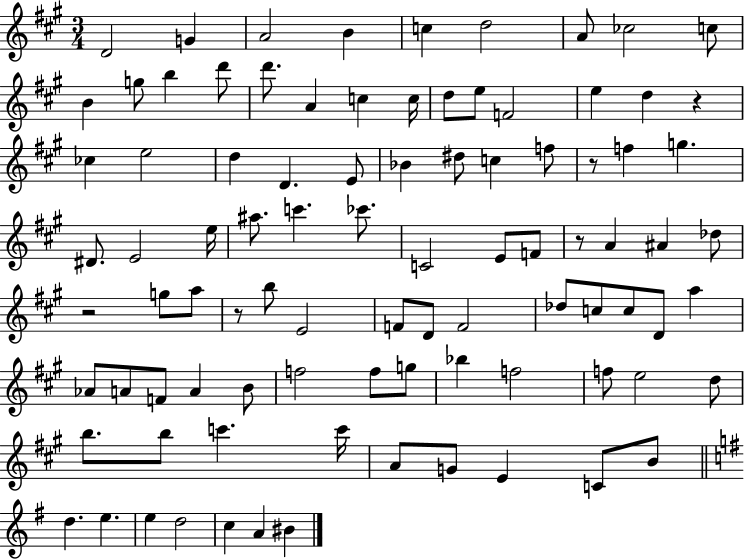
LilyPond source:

{
  \clef treble
  \numericTimeSignature
  \time 3/4
  \key a \major
  d'2 g'4 | a'2 b'4 | c''4 d''2 | a'8 ces''2 c''8 | \break b'4 g''8 b''4 d'''8 | d'''8. a'4 c''4 c''16 | d''8 e''8 f'2 | e''4 d''4 r4 | \break ces''4 e''2 | d''4 d'4. e'8 | bes'4 dis''8 c''4 f''8 | r8 f''4 g''4. | \break dis'8. e'2 e''16 | ais''8. c'''4. ces'''8. | c'2 e'8 f'8 | r8 a'4 ais'4 des''8 | \break r2 g''8 a''8 | r8 b''8 e'2 | f'8 d'8 f'2 | des''8 c''8 c''8 d'8 a''4 | \break aes'8 a'8 f'8 a'4 b'8 | f''2 f''8 g''8 | bes''4 f''2 | f''8 e''2 d''8 | \break b''8. b''8 c'''4. c'''16 | a'8 g'8 e'4 c'8 b'8 | \bar "||" \break \key g \major d''4. e''4. | e''4 d''2 | c''4 a'4 bis'4 | \bar "|."
}